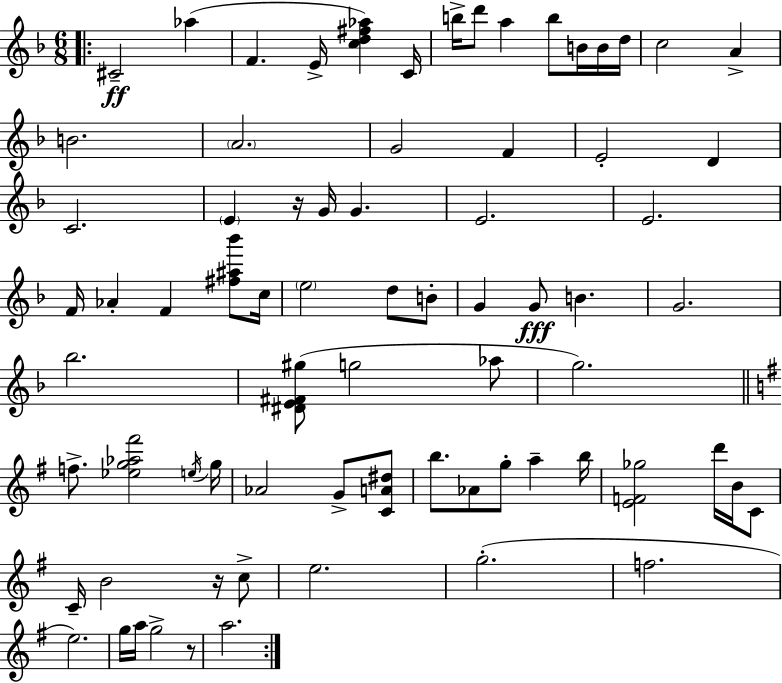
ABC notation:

X:1
T:
M:6/8
L:1/8
K:Dm
|: !ff!!tenuto!^C4 (_a2 | F3 !accent!E/2 [cd^f_a]2) C/2 | !accent!=b/2 d' a2 =b =B/2 =B/2 d/2 | c4 !accent!A2 |
=B6 | A6 | G4 F2 | .E4 D2 |
C6 | E2 z/2 G/2 G3 | E6 | E6 |
F/2 ._A2 F2 [^f^ab'] c/2 | e4 d .=B | G2 !fff!G =B3 | G6 |
b6 | ([^DE^F^g] =g4 _a | g6) ||
K:Em
!accent!=f3/2 [_eg_a^f']4 {/=e/2} g/2 | _A4 !accent!G [C=A^d] | b3/2 _A .g !tenuto!=a2 b/2 | [E=F_g]4 d'/2 B/2 C |
!tenuto!C/2 B4 z/2 !accent!c | e6 | (.g6 | =f6 |
e6) | g/2 a/2 !accent!g4 z | a6 :|